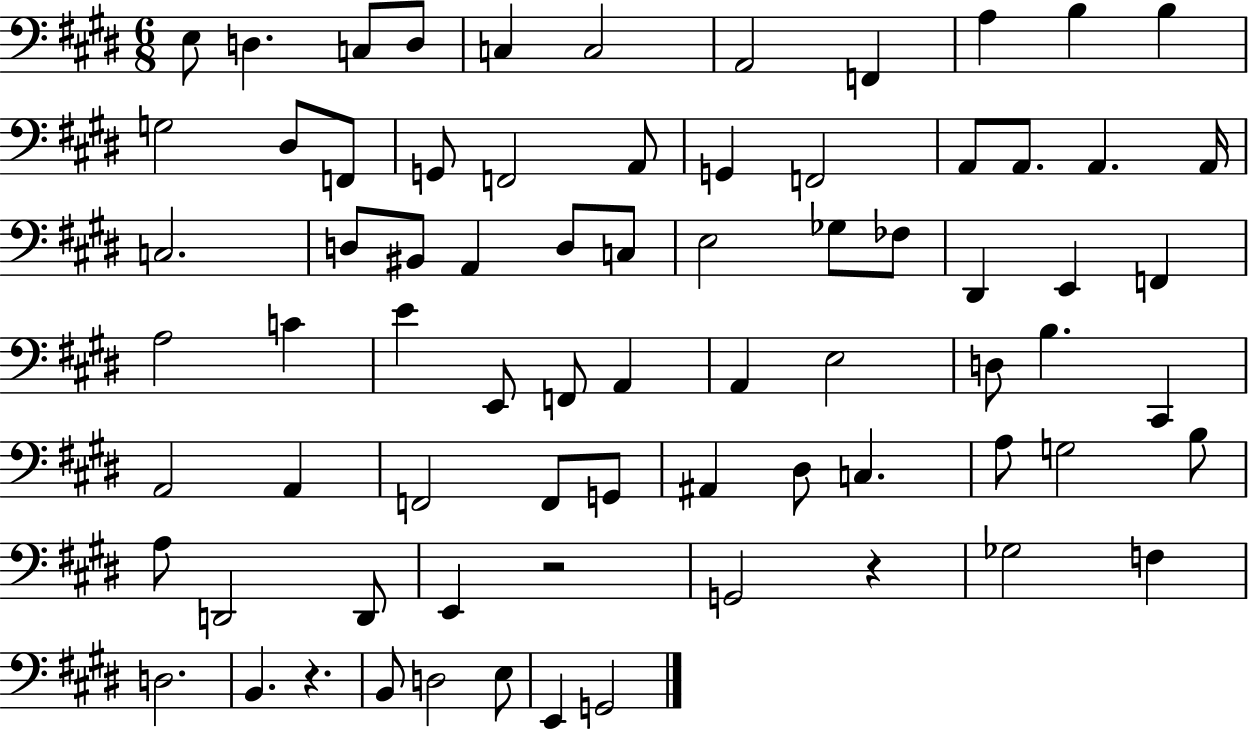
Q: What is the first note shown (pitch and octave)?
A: E3